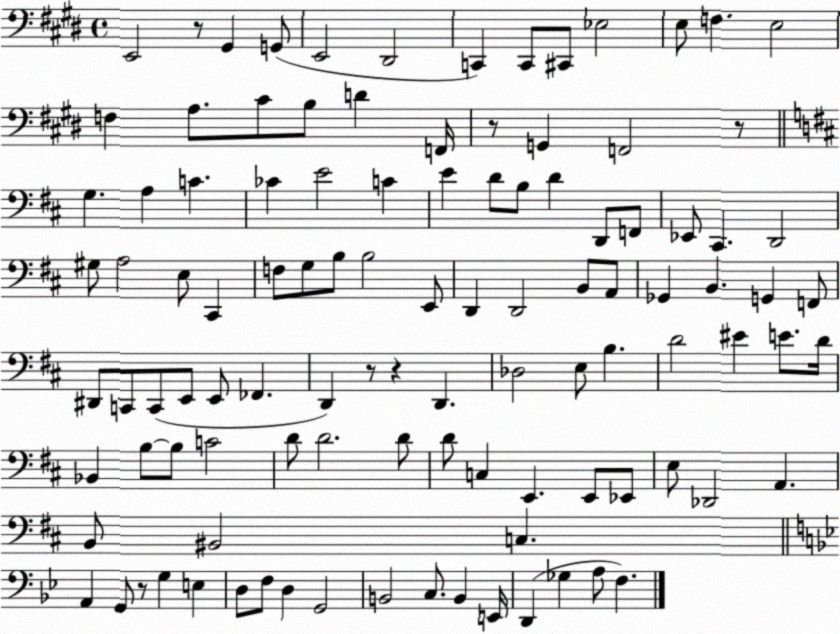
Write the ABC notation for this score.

X:1
T:
M:C
L:1/8
K:E clef=bass
E,,4 z G,,2 (=G,, | E,,4 D,,4 | =C,,2) =C,, ^C,, _E,4 | E, =F,3 E,4 |
=F,2 A,3/2 C B, =D2 =F,,/2 | z =G,,2 =F,,4 z ||
K:D clef=bass
G,3 A,2 =C3 | _C2 E4 =C2 | E2 D B, D2 D,, =F,, | _E,, C,,3 D,,4 |
^G, A,4 E, C,,2 | =F, G, B, B,4 E,, | D,,2 D,,4 B,, A,, | _G,,2 B,,3 =G,,2 =F,, |
^D,, =C,, (=C,, E,, E,, _F,,3 | D,,2) z z2 D,,3 | _D,4 E, B,3 | D4 ^E2 =E3/2 D/2 |
_B,,2 =B,- =B, =C4 | D D6 D | D =C,2 E,,3 E,, _E,, | E, _D,,4 A,,3 |
B,, ^B,,4 =C,3 ||
K:Gm clef=bass
A,,2 G,, z G,2 =E,2 | D, F, D,2 G,,4 | =B,,4 C,3/2 =B,,2 =E,,/2 | (D,,2 _G,2 A, F,3) |]